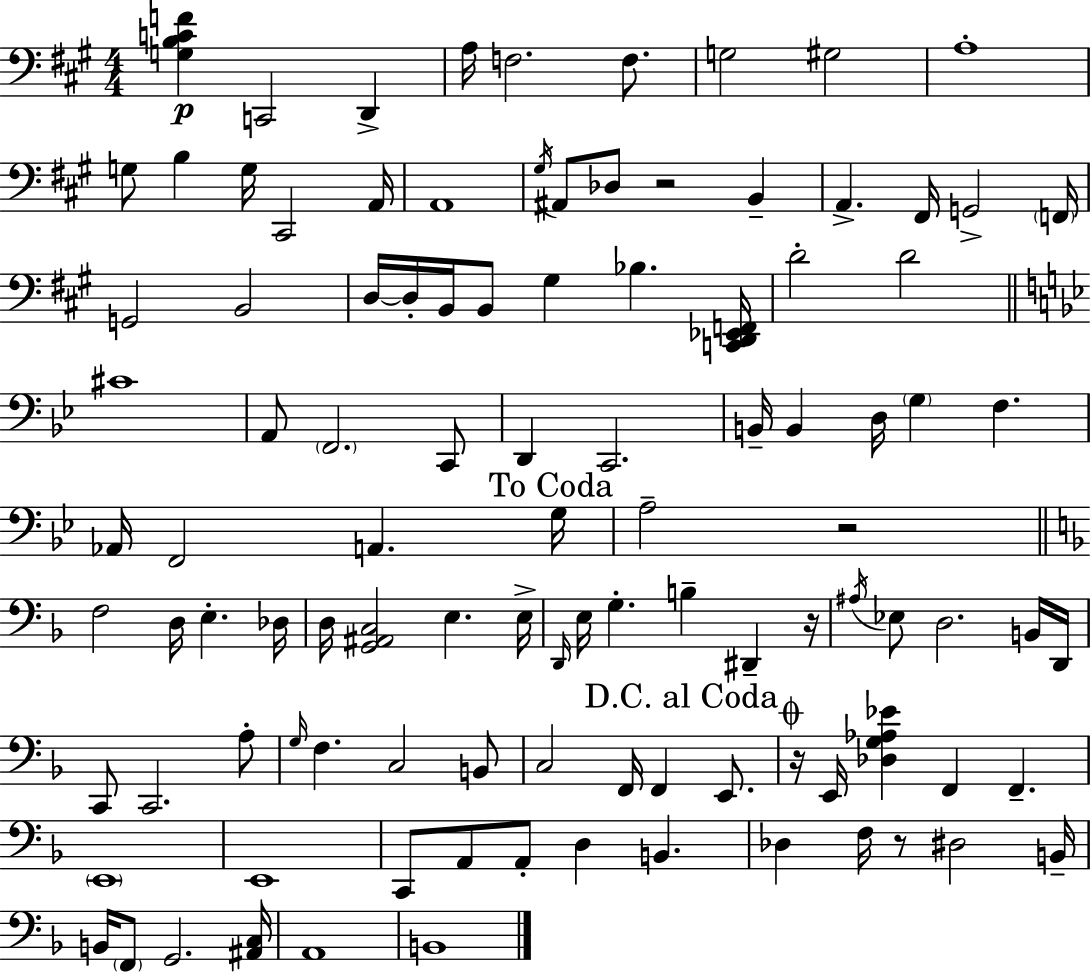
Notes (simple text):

[G3,B3,C4,F4]/q C2/h D2/q A3/s F3/h. F3/e. G3/h G#3/h A3/w G3/e B3/q G3/s C#2/h A2/s A2/w {G#3/s} A#2/e Db3/e R/h B2/q A2/q. F#2/s G2/h F2/s G2/h B2/h D3/s D3/s B2/s B2/e G#3/q Bb3/q. [C2,D2,Eb2,F2]/s D4/h D4/h C#4/w A2/e F2/h. C2/e D2/q C2/h. B2/s B2/q D3/s G3/q F3/q. Ab2/s F2/h A2/q. G3/s A3/h R/h F3/h D3/s E3/q. Db3/s D3/s [G2,A#2,C3]/h E3/q. E3/s {D2/s} E3/s G3/q. B3/q D#2/q R/s {A#3/s} Eb3/e D3/h. B2/s D2/s C2/e C2/h. A3/e {G3/s} F3/q. C3/h B2/e C3/h F2/s F2/q E2/e. R/s E2/s [Db3,G3,Ab3,Eb4]/q F2/q F2/q. E2/w E2/w C2/e A2/e A2/e D3/q B2/q. Db3/q F3/s R/e D#3/h B2/s B2/s F2/e G2/h. [A#2,C3]/s A2/w B2/w